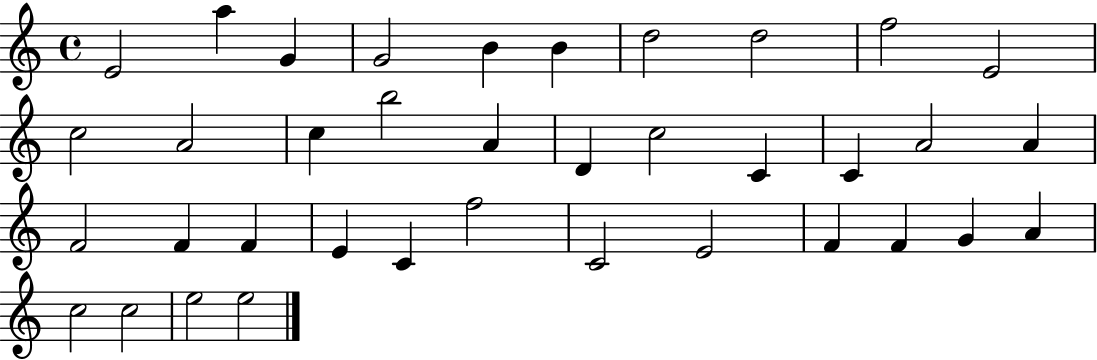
X:1
T:
M:C
L:1/8
K:C
E4 a2 G2 | G4 B2 B2 | d4 d4 | f4 E4 |
c4 A4 | c2 b4 A2 | D2 c4 C2 | C2 A4 A2 |
F4 F2 F2 | E2 C2 f4 | C4 E4 | F2 F2 G2 A2 |
c4 c4 | e4 e4 |]